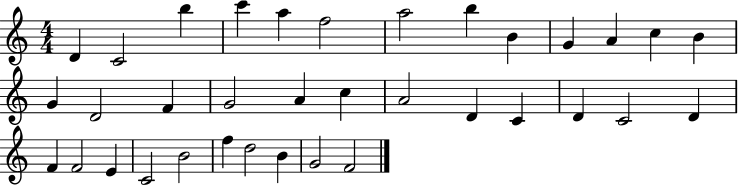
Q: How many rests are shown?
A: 0